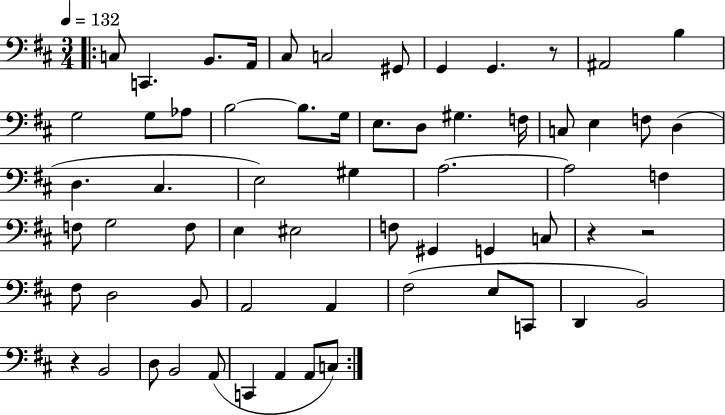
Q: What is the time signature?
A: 3/4